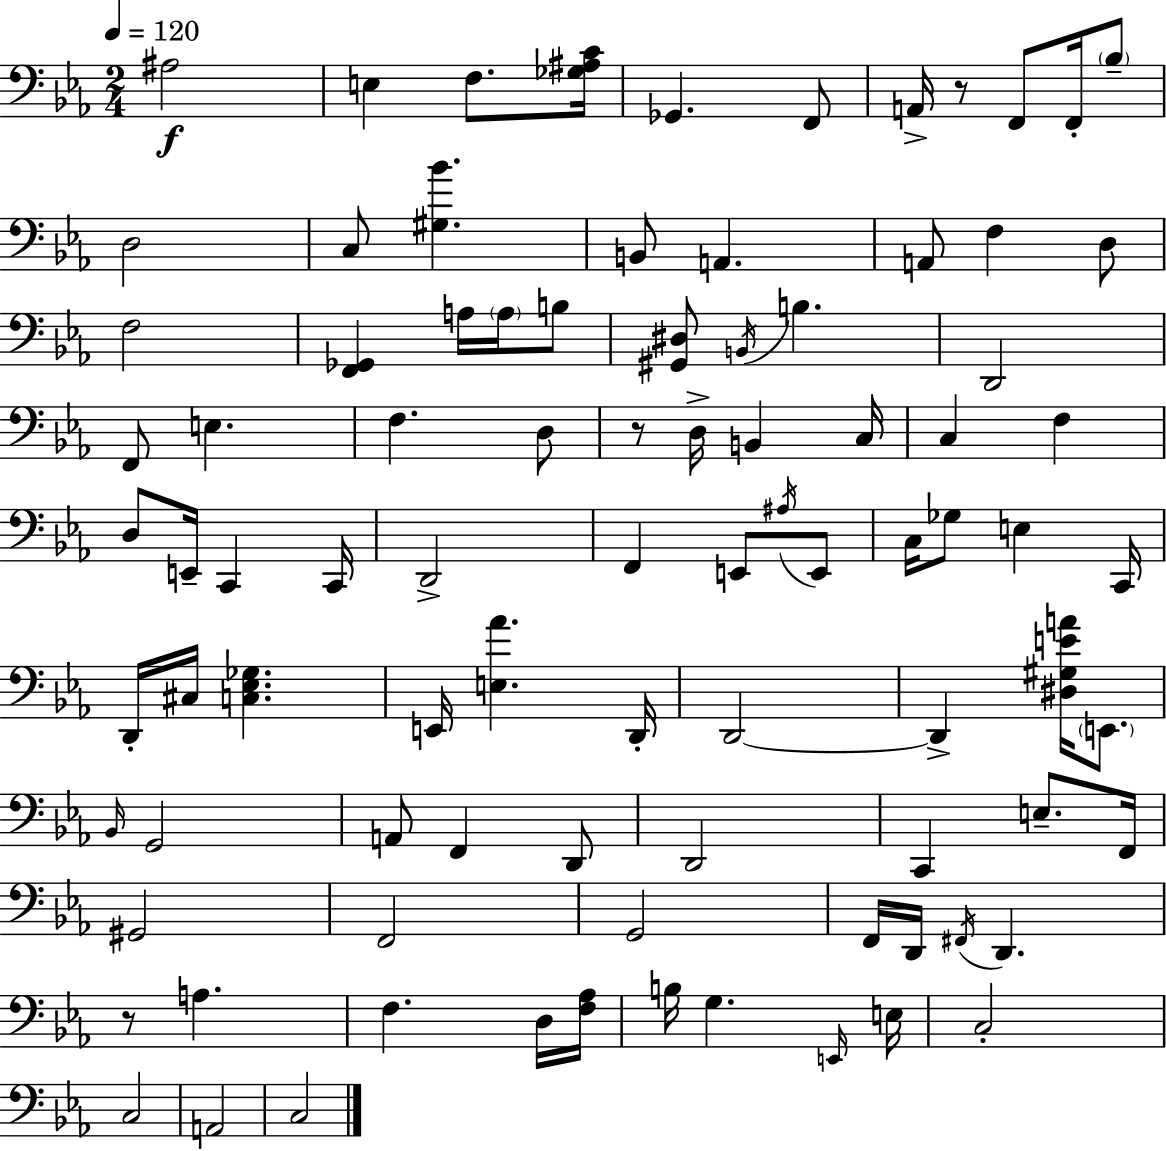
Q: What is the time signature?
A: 2/4